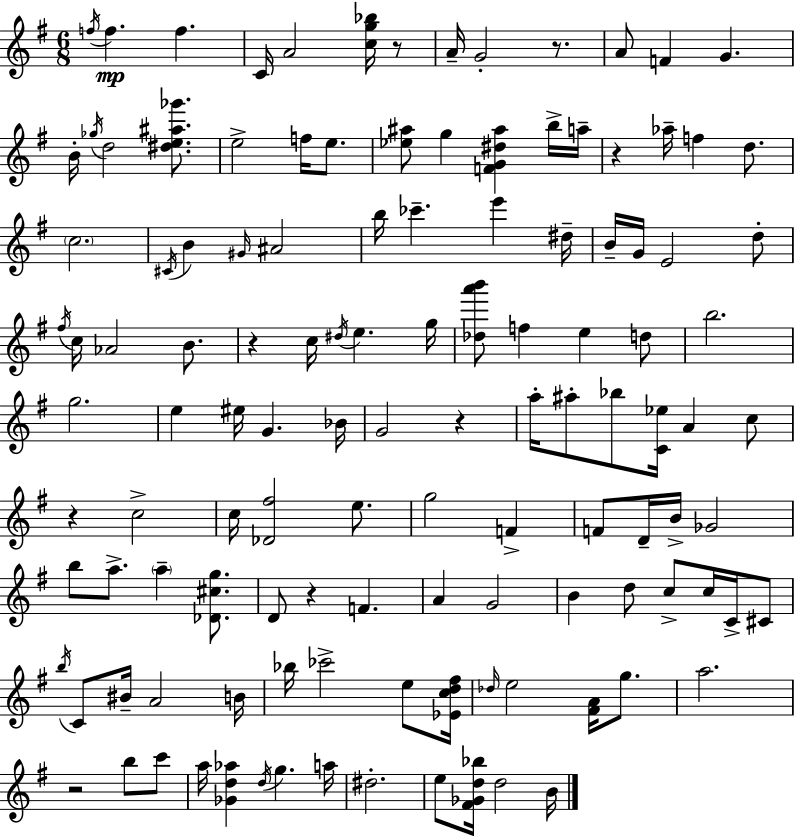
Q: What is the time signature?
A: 6/8